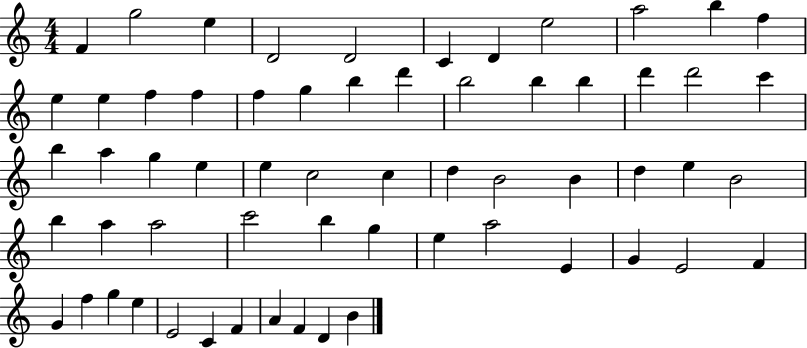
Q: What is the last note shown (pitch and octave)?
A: B4